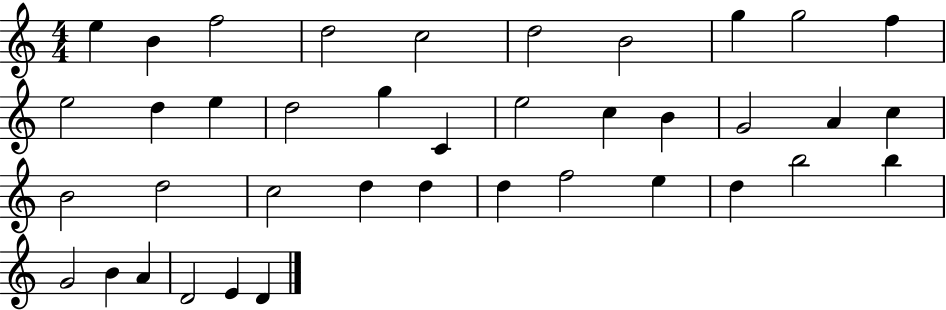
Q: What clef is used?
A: treble